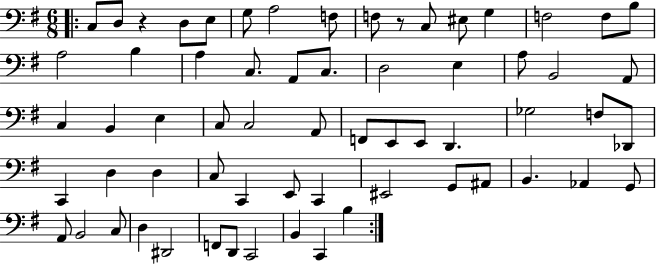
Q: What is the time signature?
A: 6/8